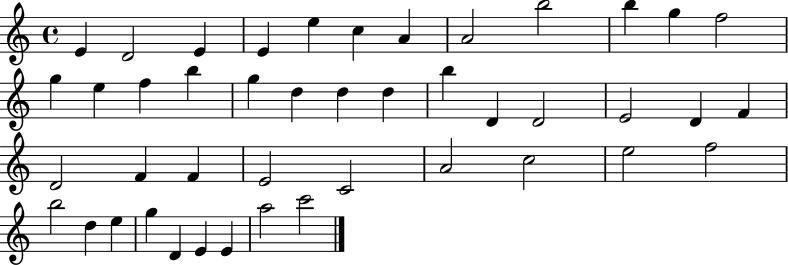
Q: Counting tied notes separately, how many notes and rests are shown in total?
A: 44